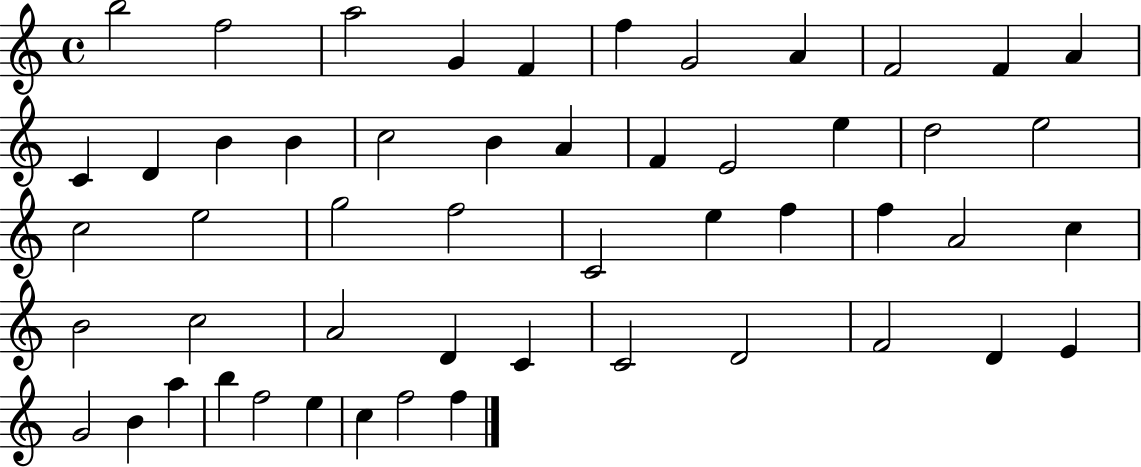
{
  \clef treble
  \time 4/4
  \defaultTimeSignature
  \key c \major
  b''2 f''2 | a''2 g'4 f'4 | f''4 g'2 a'4 | f'2 f'4 a'4 | \break c'4 d'4 b'4 b'4 | c''2 b'4 a'4 | f'4 e'2 e''4 | d''2 e''2 | \break c''2 e''2 | g''2 f''2 | c'2 e''4 f''4 | f''4 a'2 c''4 | \break b'2 c''2 | a'2 d'4 c'4 | c'2 d'2 | f'2 d'4 e'4 | \break g'2 b'4 a''4 | b''4 f''2 e''4 | c''4 f''2 f''4 | \bar "|."
}